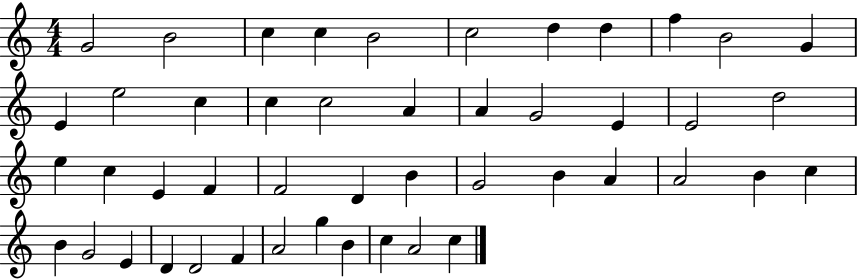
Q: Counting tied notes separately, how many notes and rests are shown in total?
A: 47